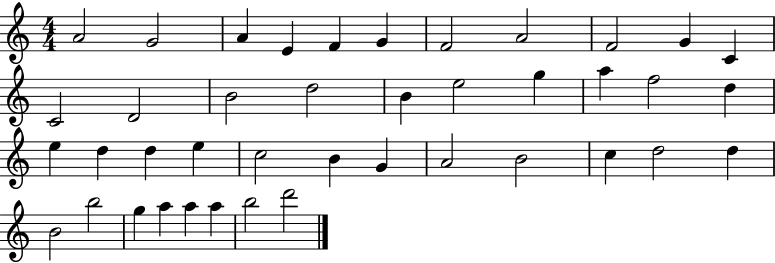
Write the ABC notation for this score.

X:1
T:
M:4/4
L:1/8
K:C
A4 G4 | A2 E2 F2 G2 | F4 A4 | F4 G2 C2 |
C4 D4 | B4 d4 | B2 e4 g2 | a2 f4 d2 |
e2 d2 d2 e2 | c4 B2 G2 | A4 B4 | c2 d4 d2 |
B4 b4 | g2 a2 a2 a2 | b4 d'4 |]